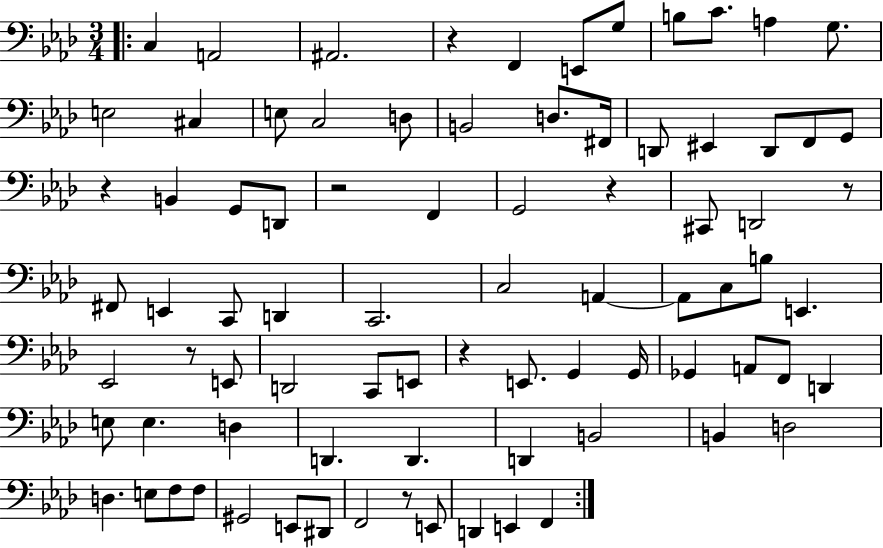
C3/q A2/h A#2/h. R/q F2/q E2/e G3/e B3/e C4/e. A3/q G3/e. E3/h C#3/q E3/e C3/h D3/e B2/h D3/e. F#2/s D2/e E#2/q D2/e F2/e G2/e R/q B2/q G2/e D2/e R/h F2/q G2/h R/q C#2/e D2/h R/e F#2/e E2/q C2/e D2/q C2/h. C3/h A2/q A2/e C3/e B3/e E2/q. Eb2/h R/e E2/e D2/h C2/e E2/e R/q E2/e. G2/q G2/s Gb2/q A2/e F2/e D2/q E3/e E3/q. D3/q D2/q. D2/q. D2/q B2/h B2/q D3/h D3/q. E3/e F3/e F3/e G#2/h E2/e D#2/e F2/h R/e E2/e D2/q E2/q F2/q